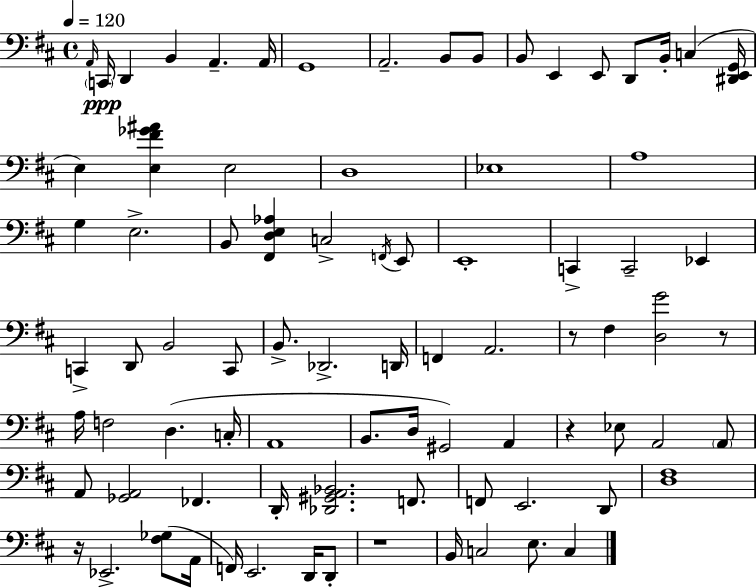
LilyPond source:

{
  \clef bass
  \time 4/4
  \defaultTimeSignature
  \key d \major
  \tempo 4 = 120
  \grace { a,16 }\ppp \parenthesize c,16 d,4 b,4 a,4.-- a,16 | g,1 | a,2.-- b,8 b,8 | b,8 e,4 e,8 d,8 b,16-. c4( <dis, e, g,>16 | \break e4) <e fis' ges' ais'>4 e2 | d1 | ees1 | a1 | \break g4 e2.-> | b,8 <fis, d e aes>4 c2-> \acciaccatura { f,16 } e,8 | e,1-. | c,4-> c,2-- ees,4 | \break c,4-> d,8 b,2 c,8 | b,8.-> des,2.-> d,16 | f,4 a,2. | r8 fis4 <d g'>2 r8 | \break a16 f2 d4.( c16-. | a,1 | b,8. d16 gis,2) a,4 | r4 ees8 a,2 \parenthesize a,8 | \break a,8 <ges, a,>2 fes,4. | d,16-. <des, gis, a, bes,>2. f,8. | f,8 e,2. d,8 | <d fis>1 | \break r16 ees,2.-> <fis ges>8( a,16 | f,16) e,2. d,16 d,8-. | r1 | b,16 c2 e8. c4 | \break \bar "|."
}